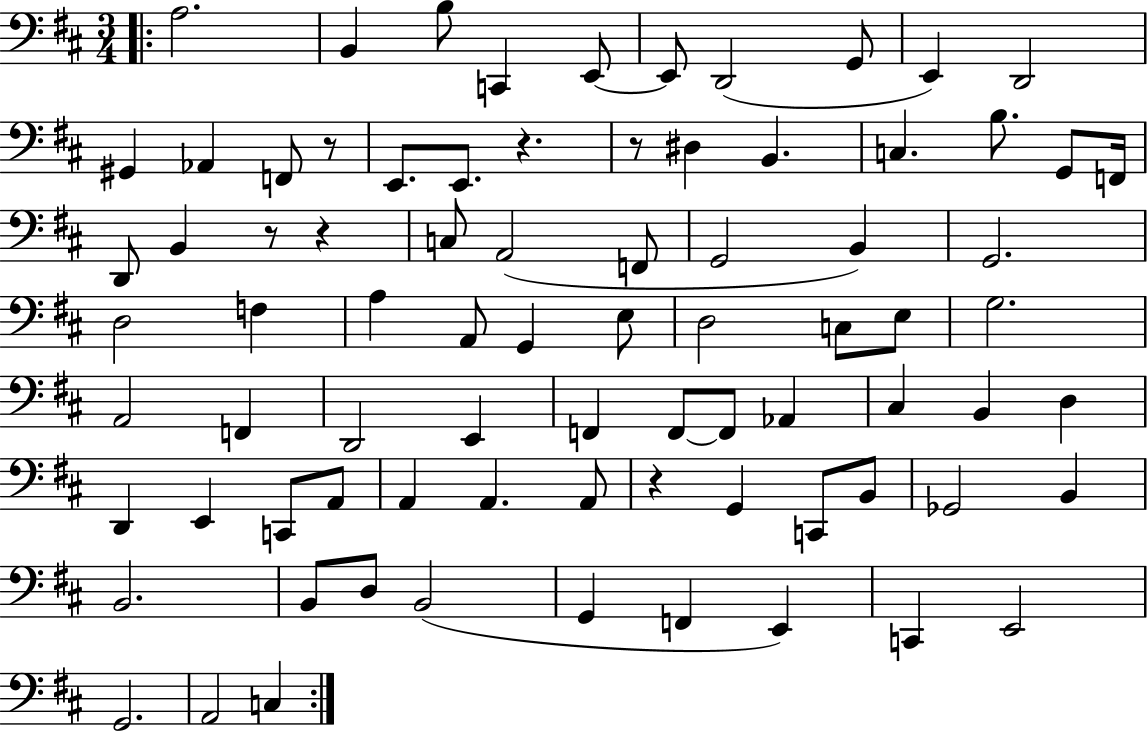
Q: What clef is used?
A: bass